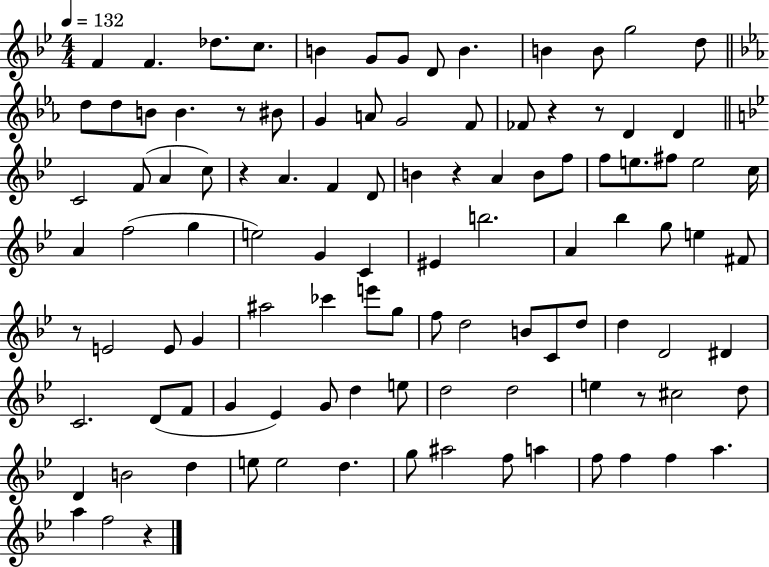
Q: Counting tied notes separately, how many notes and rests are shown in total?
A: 106